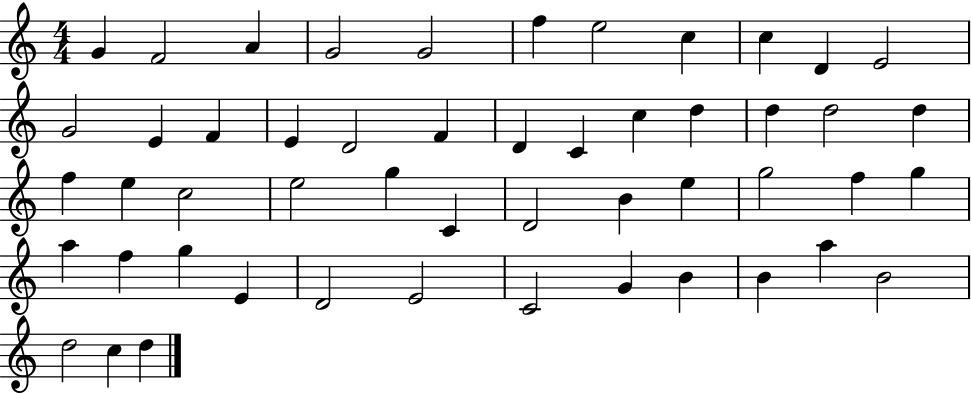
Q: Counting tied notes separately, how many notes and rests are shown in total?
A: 51